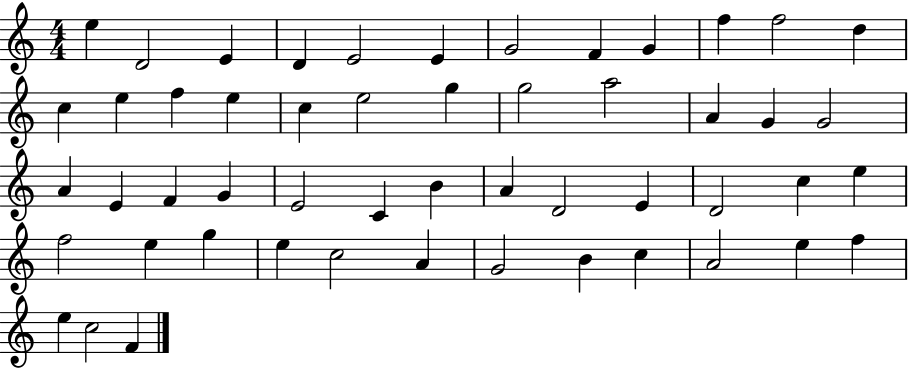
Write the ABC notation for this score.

X:1
T:
M:4/4
L:1/8
K:C
e2 D4 E2 | D2 E4 E2 | G4 F2 G2 | f2 f4 d2 |
c2 e2 f2 e2 | c2 e4 g2 | g4 a4 | A2 G2 G4 |
A2 E2 F2 G2 | E4 C2 B2 | A2 D4 E2 | D4 c2 e2 |
f4 e2 g2 | e2 c4 A2 | G4 B2 c2 | A4 e2 f2 |
e2 c4 F2 |]